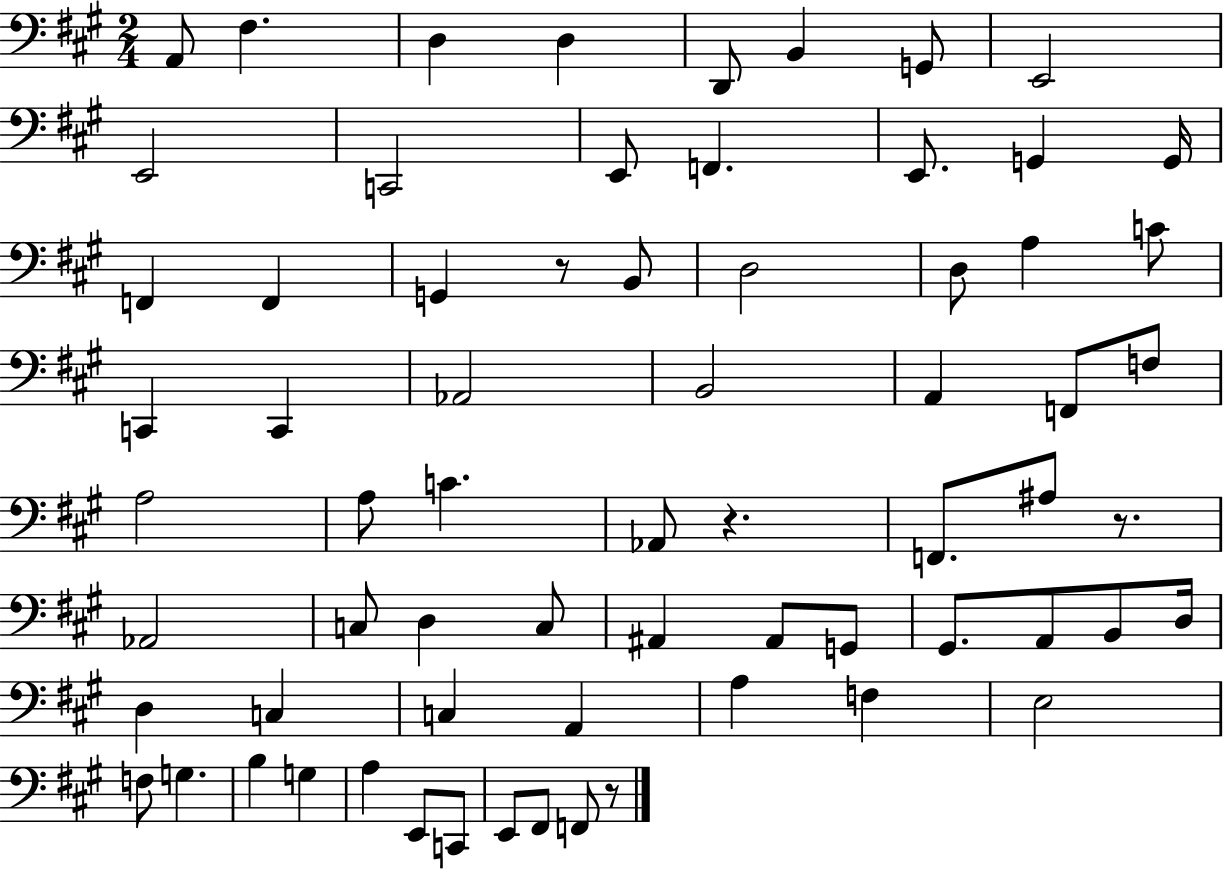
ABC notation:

X:1
T:
M:2/4
L:1/8
K:A clef=bass
A,, F,3 | D,2 D,2 | D,, B,,2 =G,, | E,,4 |
E,,4 | =C,,4 | E,, =F,,3 | E,,3/2 =G,,2 =G,,/2 |
=F,,2 =F,,2 | =G,,2 z B,, | D,4 | D, A,2 =C |
=C,,2 =C,,2 | _A,,4 | B,,4 | A,,2 =F,, =F, |
A,4 | A, =C3 | _A,, z3 | =F,,3/2 ^A, z3/2 |
_A,,4 | =C, D,2 =C, | ^A,,2 ^A,, =G,, | G,,3/2 A,, B,, D,/2 |
D,2 =C,2 | =C,2 A,,2 | A,2 =F,2 | E,4 |
=F, =G,3 | B,2 =G,2 | A,2 E,, =C,, | E,, F,, =F,, z |]